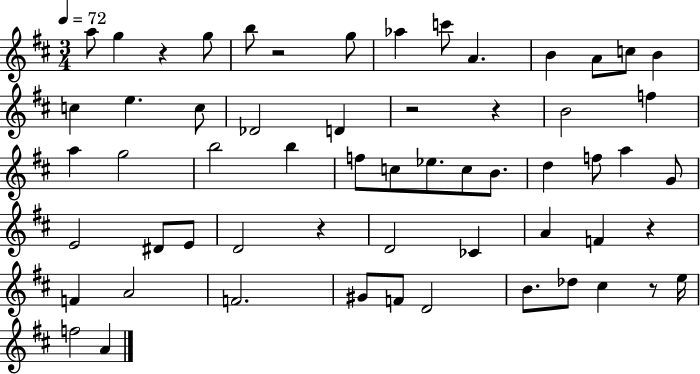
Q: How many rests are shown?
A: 7